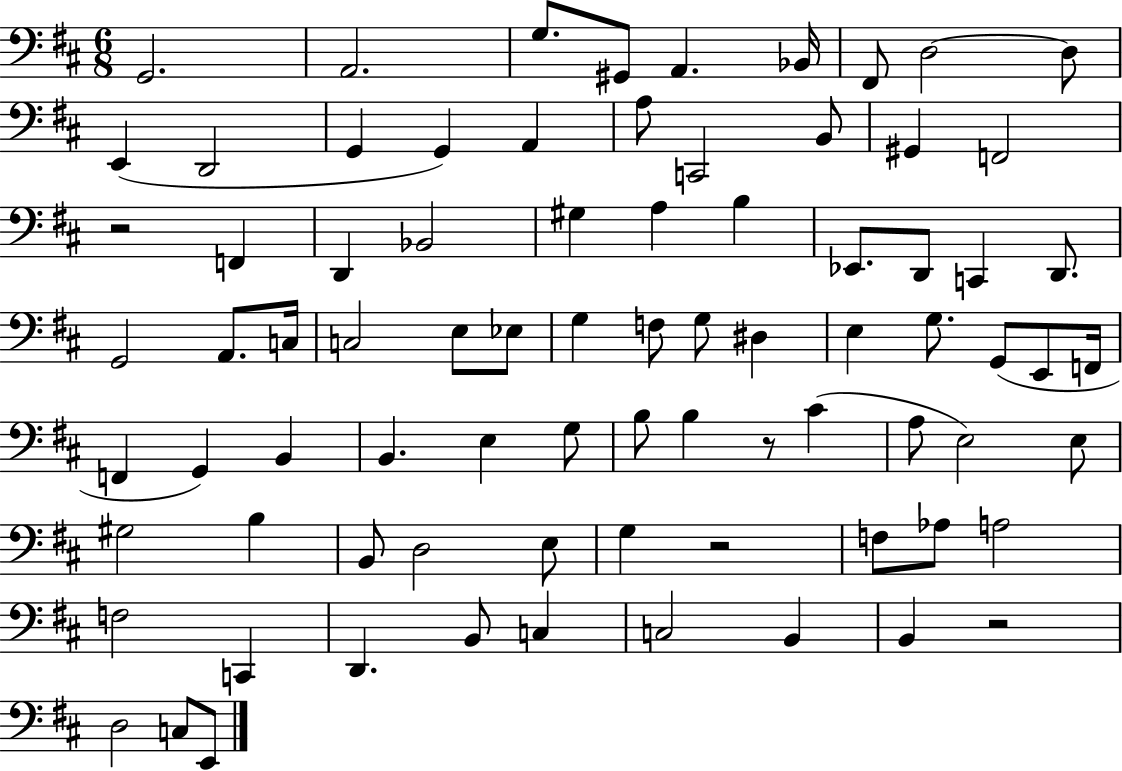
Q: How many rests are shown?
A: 4